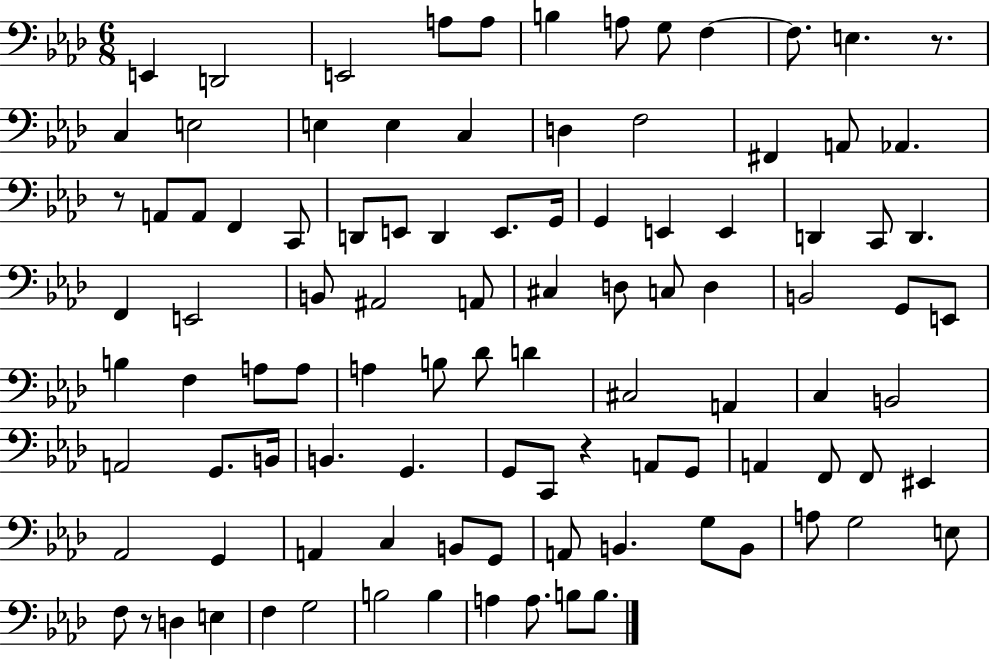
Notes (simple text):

E2/q D2/h E2/h A3/e A3/e B3/q A3/e G3/e F3/q F3/e. E3/q. R/e. C3/q E3/h E3/q E3/q C3/q D3/q F3/h F#2/q A2/e Ab2/q. R/e A2/e A2/e F2/q C2/e D2/e E2/e D2/q E2/e. G2/s G2/q E2/q E2/q D2/q C2/e D2/q. F2/q E2/h B2/e A#2/h A2/e C#3/q D3/e C3/e D3/q B2/h G2/e E2/e B3/q F3/q A3/e A3/e A3/q B3/e Db4/e D4/q C#3/h A2/q C3/q B2/h A2/h G2/e. B2/s B2/q. G2/q. G2/e C2/e R/q A2/e G2/e A2/q F2/e F2/e E#2/q Ab2/h G2/q A2/q C3/q B2/e G2/e A2/e B2/q. G3/e B2/e A3/e G3/h E3/e F3/e R/e D3/q E3/q F3/q G3/h B3/h B3/q A3/q A3/e. B3/e B3/e.